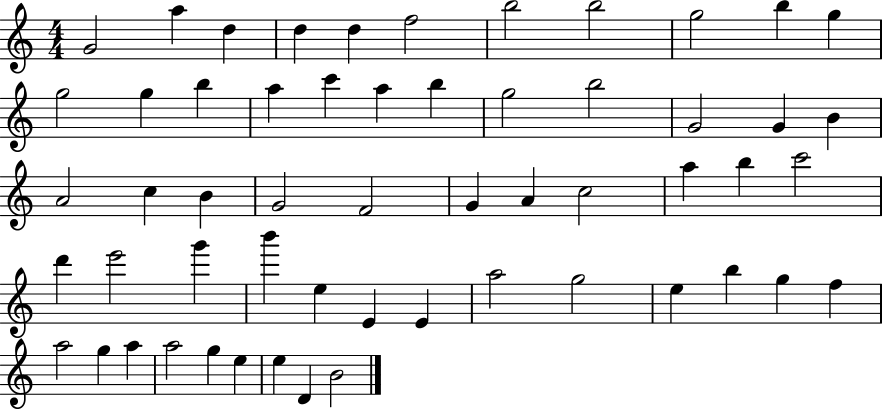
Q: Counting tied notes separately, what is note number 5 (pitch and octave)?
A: D5